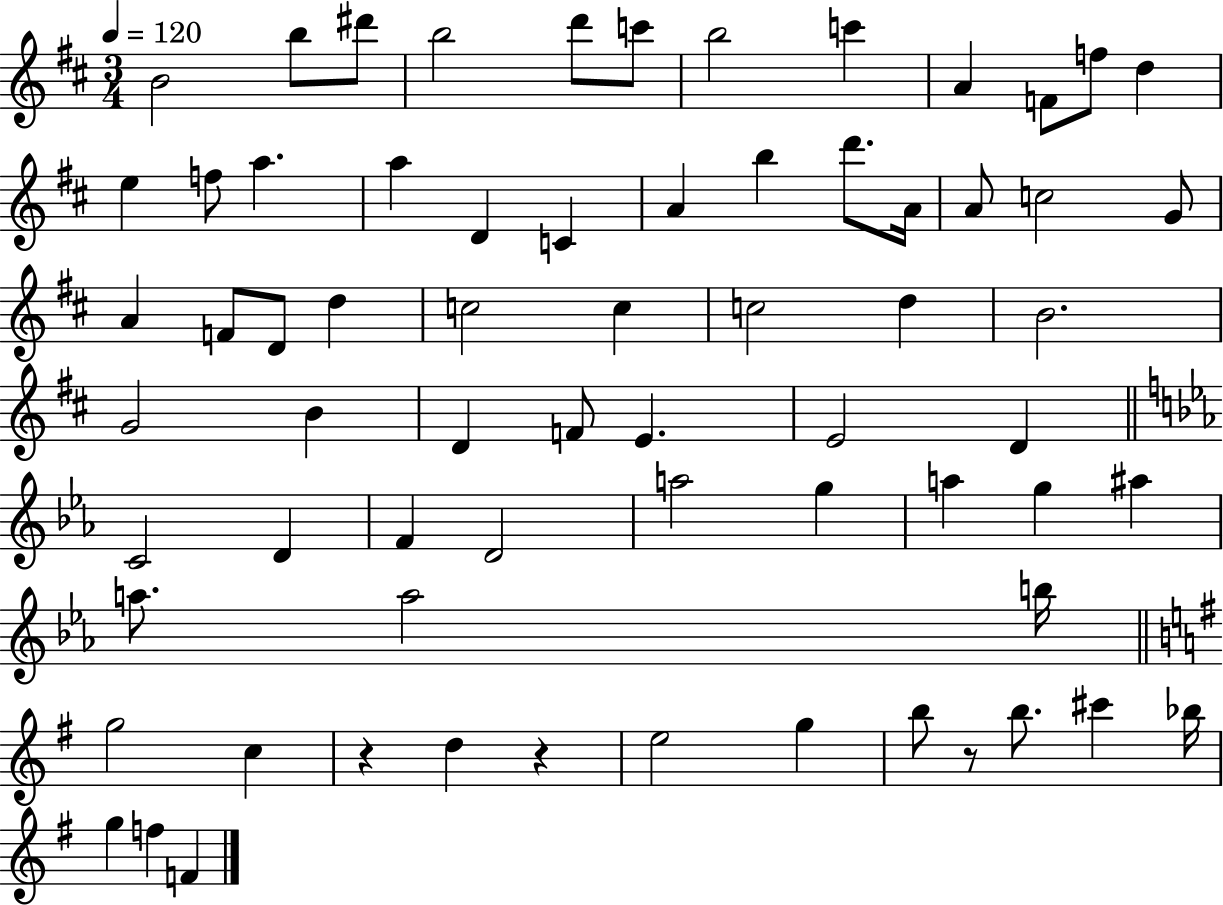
{
  \clef treble
  \numericTimeSignature
  \time 3/4
  \key d \major
  \tempo 4 = 120
  b'2 b''8 dis'''8 | b''2 d'''8 c'''8 | b''2 c'''4 | a'4 f'8 f''8 d''4 | \break e''4 f''8 a''4. | a''4 d'4 c'4 | a'4 b''4 d'''8. a'16 | a'8 c''2 g'8 | \break a'4 f'8 d'8 d''4 | c''2 c''4 | c''2 d''4 | b'2. | \break g'2 b'4 | d'4 f'8 e'4. | e'2 d'4 | \bar "||" \break \key ees \major c'2 d'4 | f'4 d'2 | a''2 g''4 | a''4 g''4 ais''4 | \break a''8. a''2 b''16 | \bar "||" \break \key g \major g''2 c''4 | r4 d''4 r4 | e''2 g''4 | b''8 r8 b''8. cis'''4 bes''16 | \break g''4 f''4 f'4 | \bar "|."
}